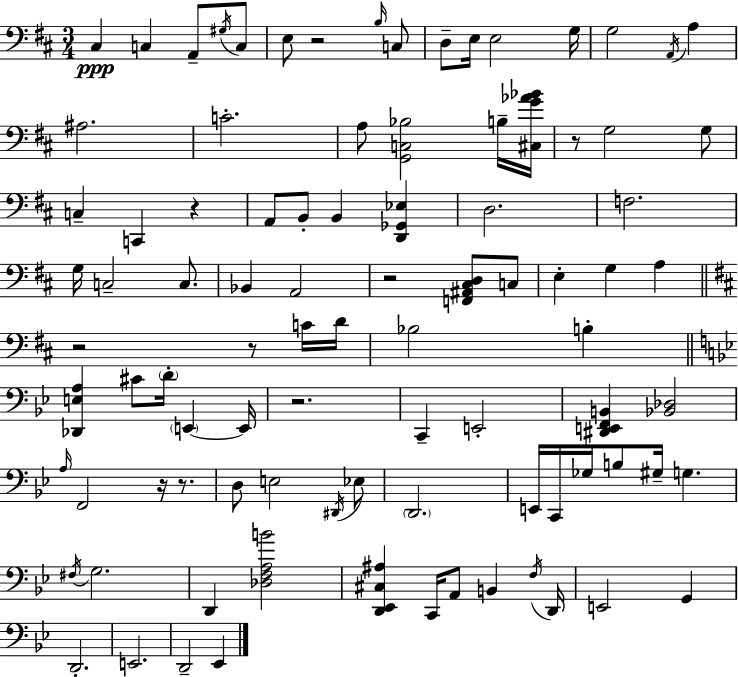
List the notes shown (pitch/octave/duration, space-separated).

C#3/q C3/q A2/e {G#3/s} C3/e E3/e R/h {B3/s} C3/e D3/e E3/s E3/h G3/s G3/h {A2/s} A3/q A#3/h. C4/h. A3/e [G2,C3,Bb3]/h B3/s [C#3,G4,Ab4,Bb4]/s R/e G3/h G3/e C3/q C2/q R/q A2/e B2/e B2/q [D2,Gb2,Eb3]/q D3/h. F3/h. G3/s C3/h C3/e. Bb2/q A2/h R/h [F2,A#2,C#3,D3]/e C3/e E3/q G3/q A3/q R/h R/e C4/s D4/s Bb3/h B3/q [Db2,E3,A3]/q C#4/e D4/s E2/q E2/s R/h. C2/q E2/h [D#2,E2,F2,B2]/q [Bb2,Db3]/h {A3/s} F2/h R/s R/e. D3/e E3/h {D#2/s} Eb3/e D2/h. E2/s C2/s Gb3/s B3/e G#3/s G3/q. {F#3/s} G3/h. D2/q [Db3,F3,A3,B4]/h [D2,Eb2,C#3,A#3]/q C2/s A2/e B2/q {F3/s} D2/s E2/h G2/q D2/h. E2/h. D2/h Eb2/q